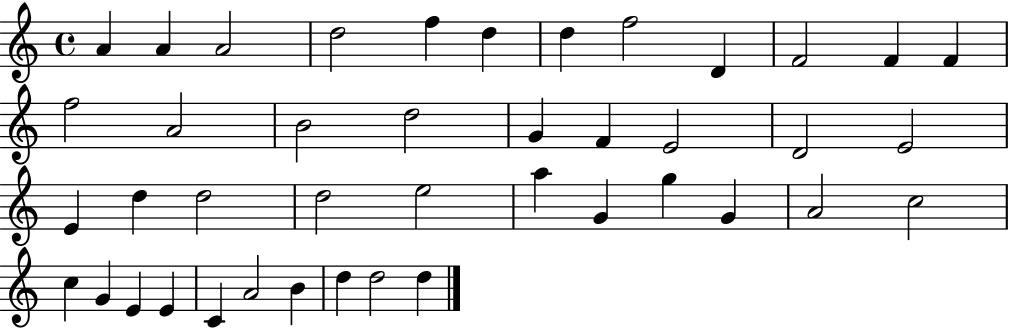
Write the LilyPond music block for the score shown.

{
  \clef treble
  \time 4/4
  \defaultTimeSignature
  \key c \major
  a'4 a'4 a'2 | d''2 f''4 d''4 | d''4 f''2 d'4 | f'2 f'4 f'4 | \break f''2 a'2 | b'2 d''2 | g'4 f'4 e'2 | d'2 e'2 | \break e'4 d''4 d''2 | d''2 e''2 | a''4 g'4 g''4 g'4 | a'2 c''2 | \break c''4 g'4 e'4 e'4 | c'4 a'2 b'4 | d''4 d''2 d''4 | \bar "|."
}